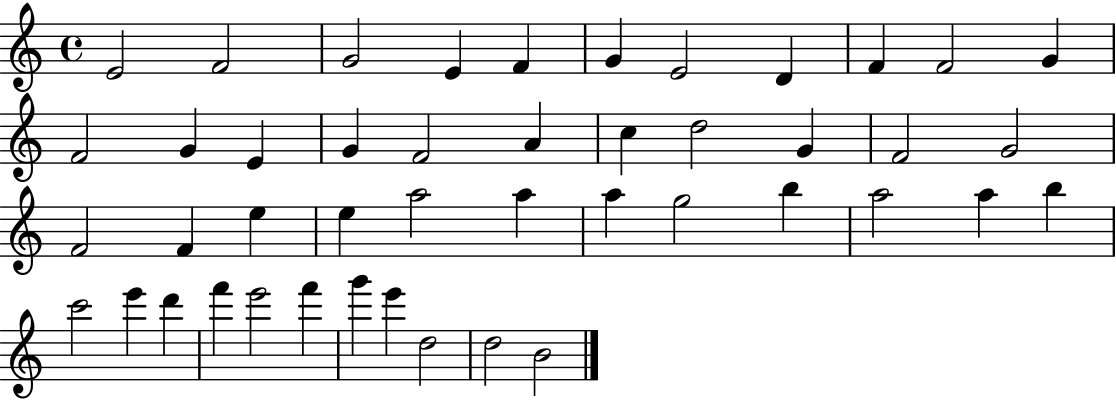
X:1
T:
M:C
L:1/8
K:C
E4 F4 | G4 E2 F2 | G2 E4 D2 | F2 F4 G2 |
F4 G2 E2 | G2 F4 A2 | c2 d4 G2 | F4 G4 |
F4 F2 e2 | e2 a4 a2 | a2 g4 b2 | a4 a2 b2 |
c'4 e'2 d'2 | f'2 e'4 f'2 | g'2 e'2 d4 | d4 B4 |]